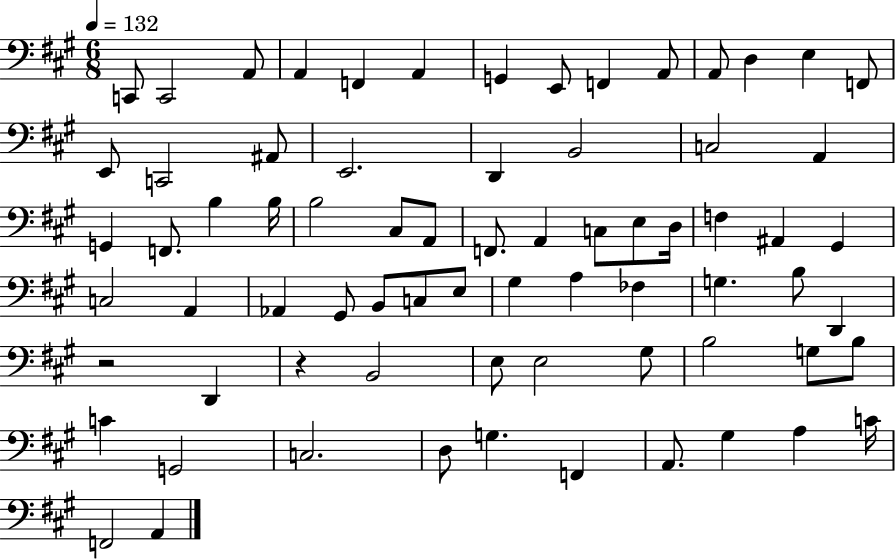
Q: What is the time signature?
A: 6/8